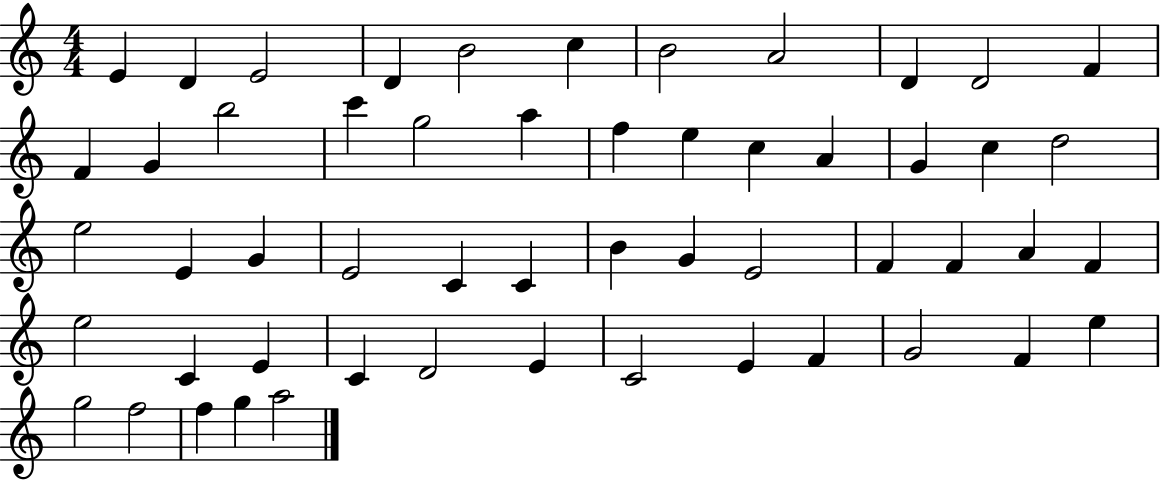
E4/q D4/q E4/h D4/q B4/h C5/q B4/h A4/h D4/q D4/h F4/q F4/q G4/q B5/h C6/q G5/h A5/q F5/q E5/q C5/q A4/q G4/q C5/q D5/h E5/h E4/q G4/q E4/h C4/q C4/q B4/q G4/q E4/h F4/q F4/q A4/q F4/q E5/h C4/q E4/q C4/q D4/h E4/q C4/h E4/q F4/q G4/h F4/q E5/q G5/h F5/h F5/q G5/q A5/h